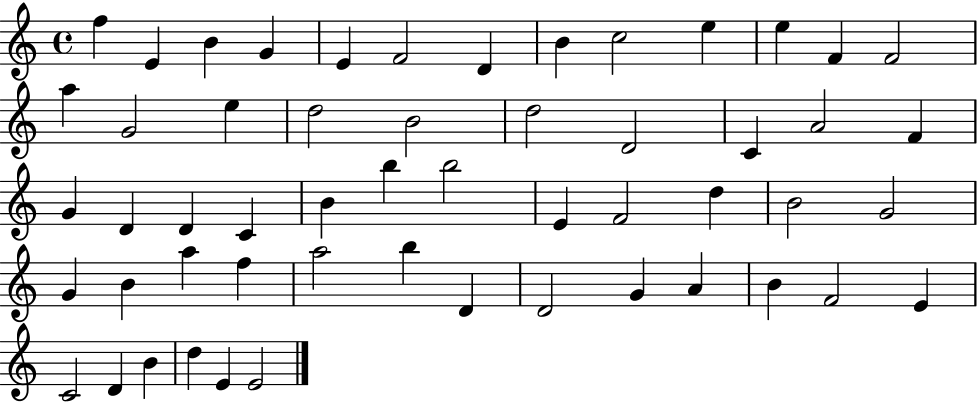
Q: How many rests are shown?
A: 0